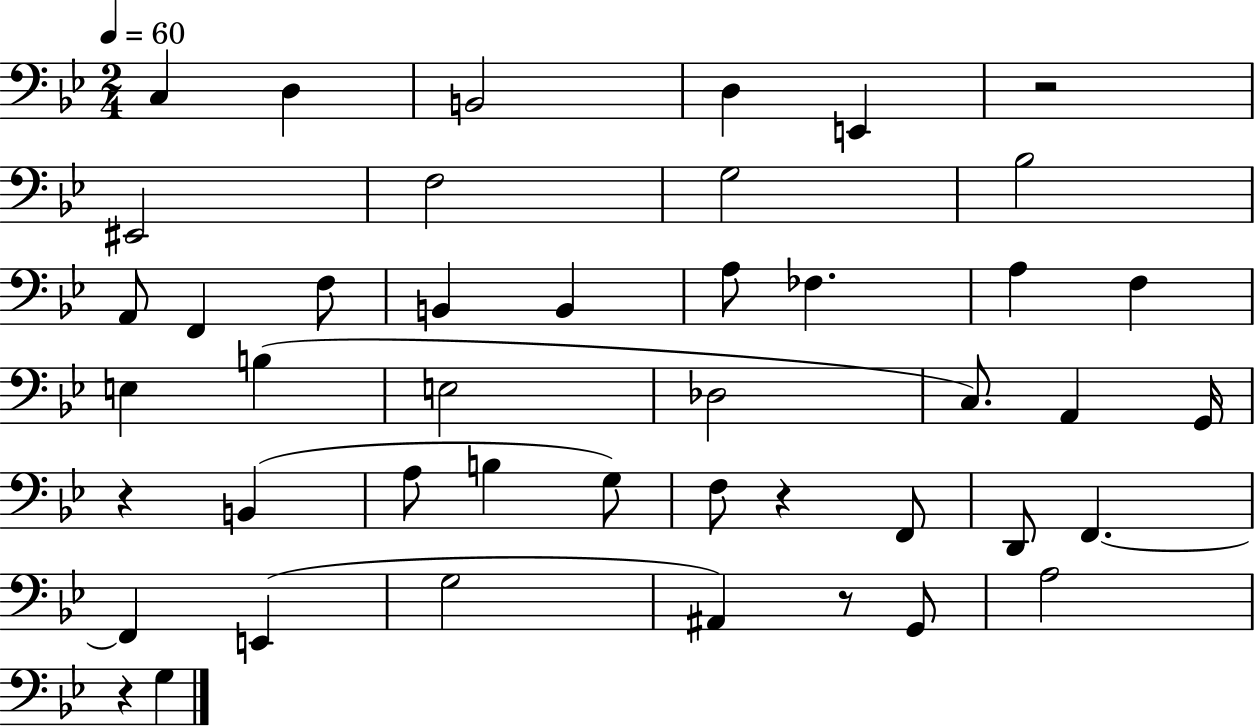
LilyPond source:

{
  \clef bass
  \numericTimeSignature
  \time 2/4
  \key bes \major
  \tempo 4 = 60
  c4 d4 | b,2 | d4 e,4 | r2 | \break eis,2 | f2 | g2 | bes2 | \break a,8 f,4 f8 | b,4 b,4 | a8 fes4. | a4 f4 | \break e4 b4( | e2 | des2 | c8.) a,4 g,16 | \break r4 b,4( | a8 b4 g8) | f8 r4 f,8 | d,8 f,4.~ | \break f,4 e,4( | g2 | ais,4) r8 g,8 | a2 | \break r4 g4 | \bar "|."
}